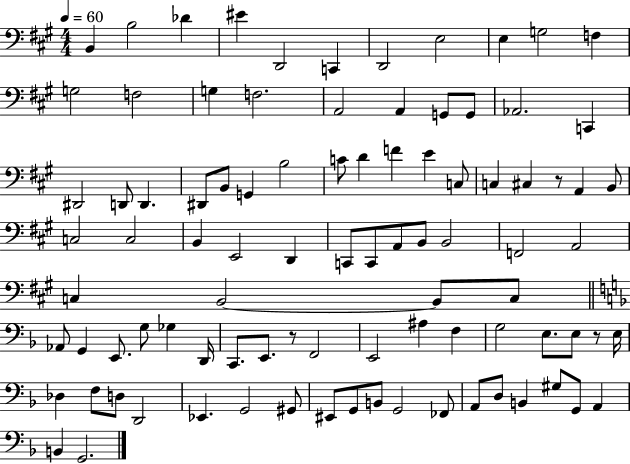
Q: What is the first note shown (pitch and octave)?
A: B2